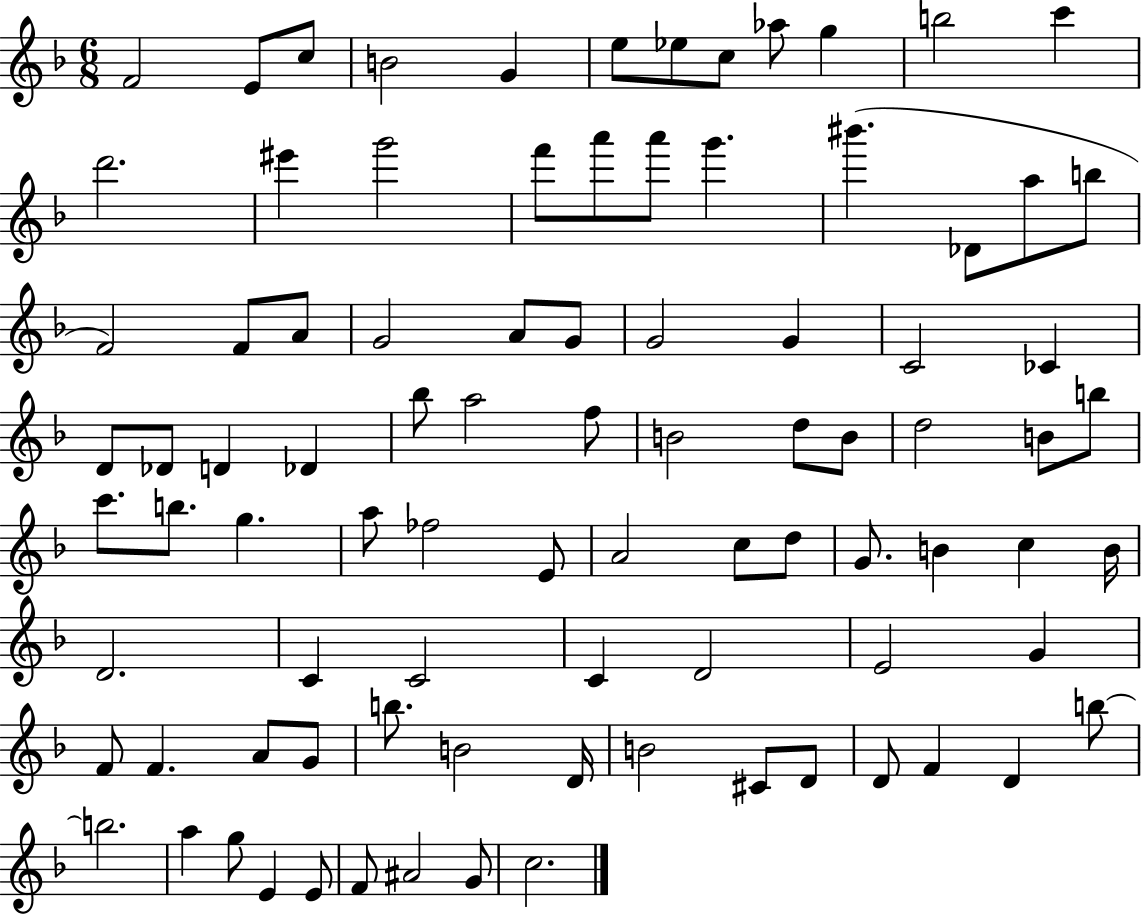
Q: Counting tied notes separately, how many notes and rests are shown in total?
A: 89